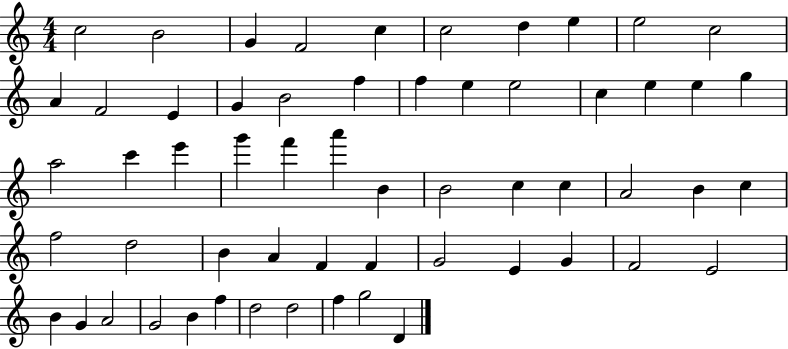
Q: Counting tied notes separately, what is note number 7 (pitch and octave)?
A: D5